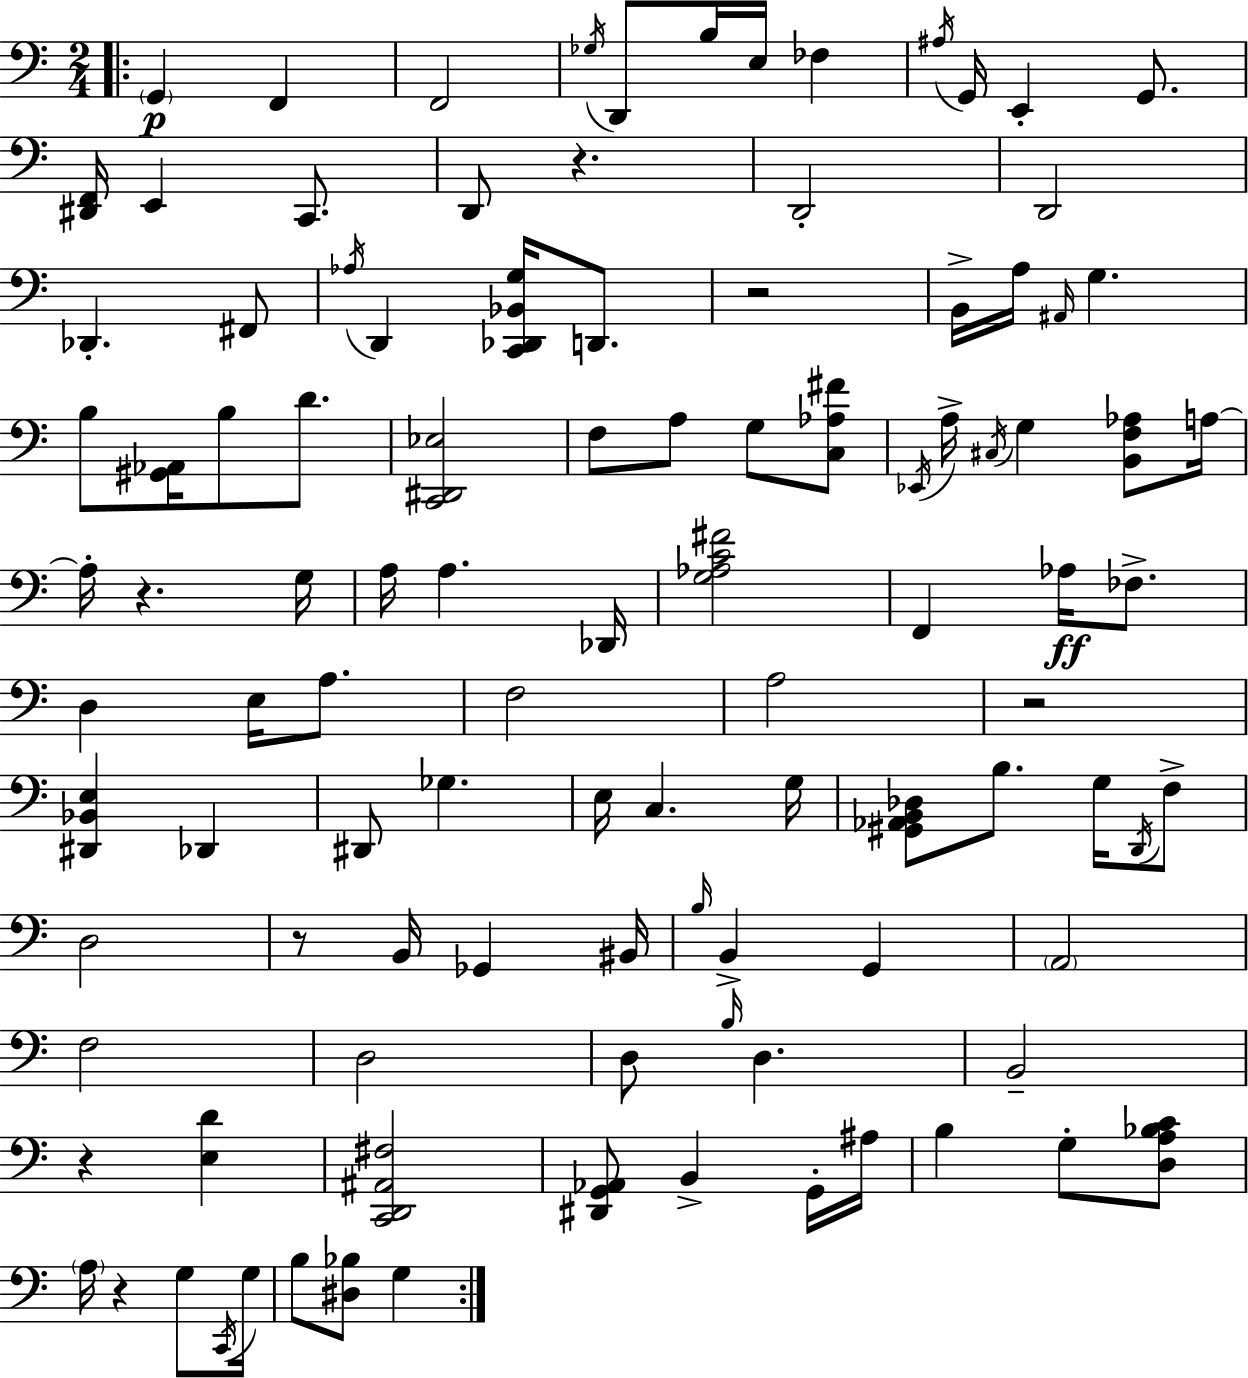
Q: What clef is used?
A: bass